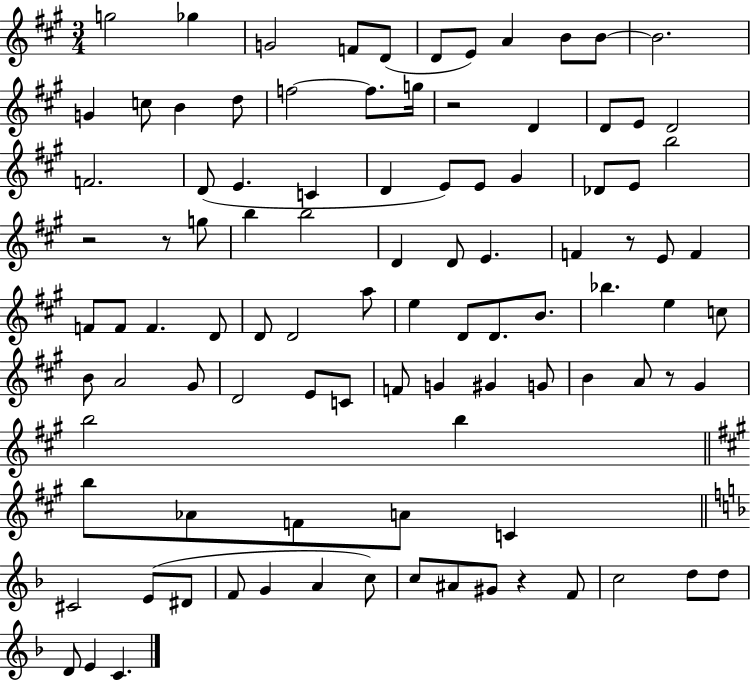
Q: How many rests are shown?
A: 6